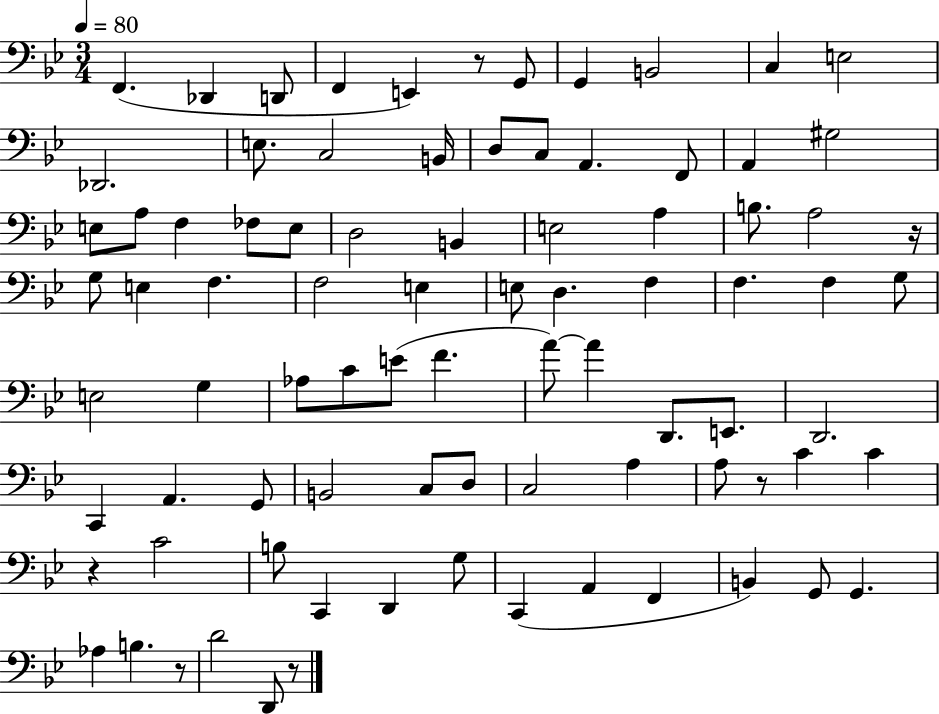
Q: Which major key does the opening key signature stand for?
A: Bb major